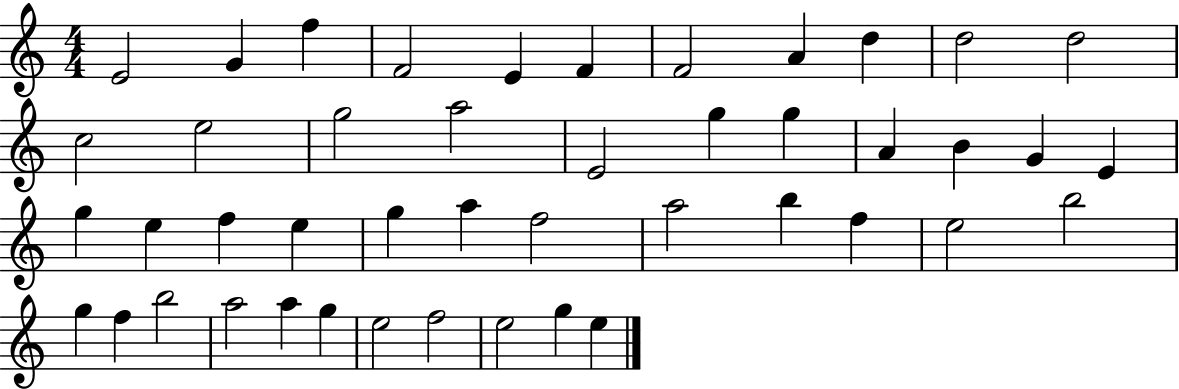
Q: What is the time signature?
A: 4/4